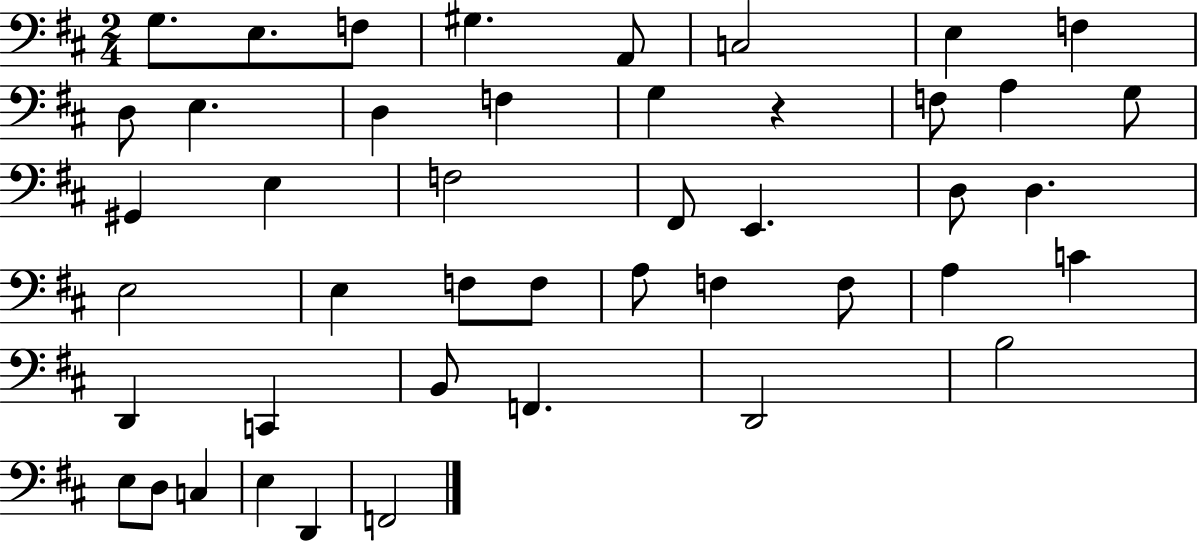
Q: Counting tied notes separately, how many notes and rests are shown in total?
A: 45